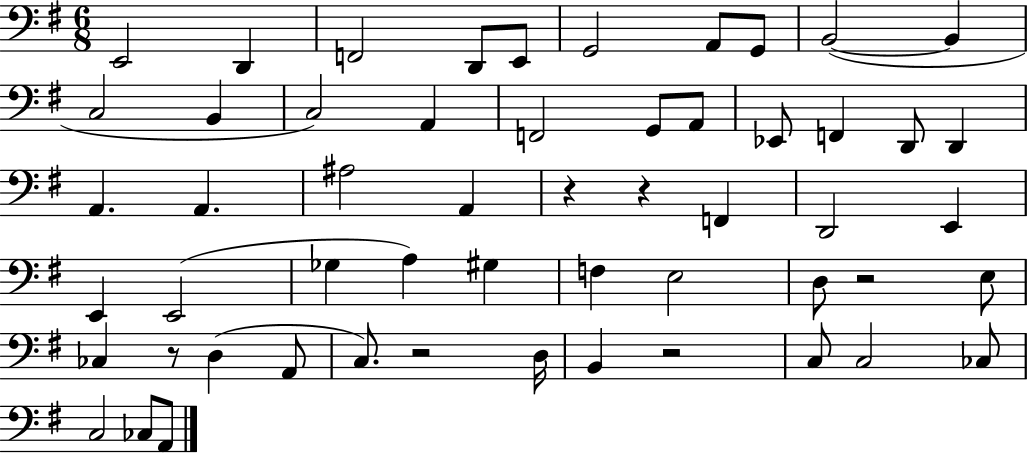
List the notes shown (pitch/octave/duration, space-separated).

E2/h D2/q F2/h D2/e E2/e G2/h A2/e G2/e B2/h B2/q C3/h B2/q C3/h A2/q F2/h G2/e A2/e Eb2/e F2/q D2/e D2/q A2/q. A2/q. A#3/h A2/q R/q R/q F2/q D2/h E2/q E2/q E2/h Gb3/q A3/q G#3/q F3/q E3/h D3/e R/h E3/e Cb3/q R/e D3/q A2/e C3/e. R/h D3/s B2/q R/h C3/e C3/h Cb3/e C3/h Cb3/e A2/e